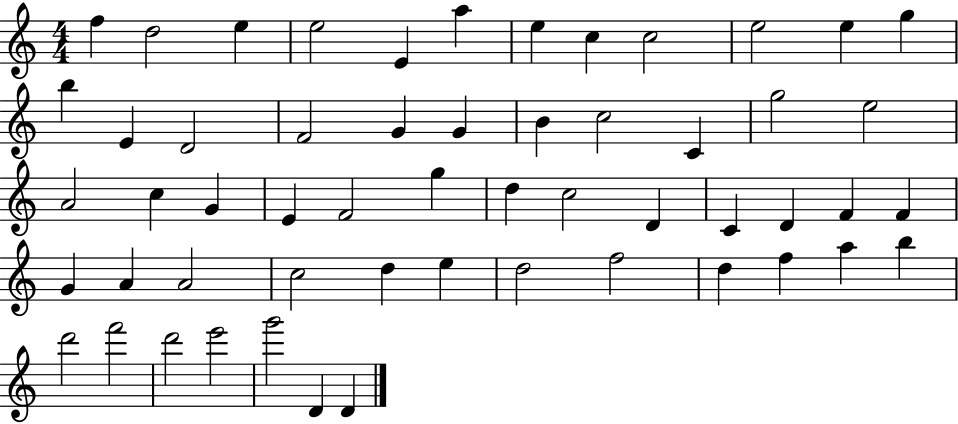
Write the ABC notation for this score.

X:1
T:
M:4/4
L:1/8
K:C
f2 d4 e2 | e4 E2 a2 | e2 c2 c4 | e4 e2 g2 |
b2 E2 D4 | F4 G2 G2 | B2 c4 C2 | g4 e4 |
A4 c2 G2 | E2 F4 g2 | d2 c4 D2 | C2 D2 F2 F2 |
G2 A2 A4 | c4 d2 e2 | d4 f4 | d2 f2 a2 b2 |
d'4 f'4 | d'4 e'4 | g'4 D2 D2 |]